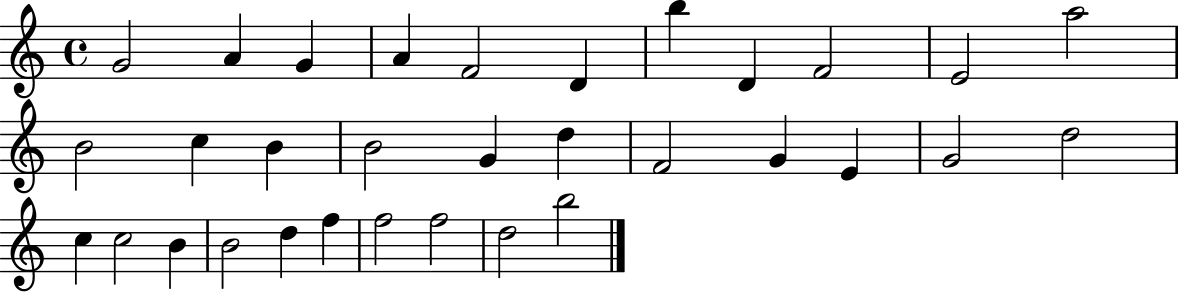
G4/h A4/q G4/q A4/q F4/h D4/q B5/q D4/q F4/h E4/h A5/h B4/h C5/q B4/q B4/h G4/q D5/q F4/h G4/q E4/q G4/h D5/h C5/q C5/h B4/q B4/h D5/q F5/q F5/h F5/h D5/h B5/h